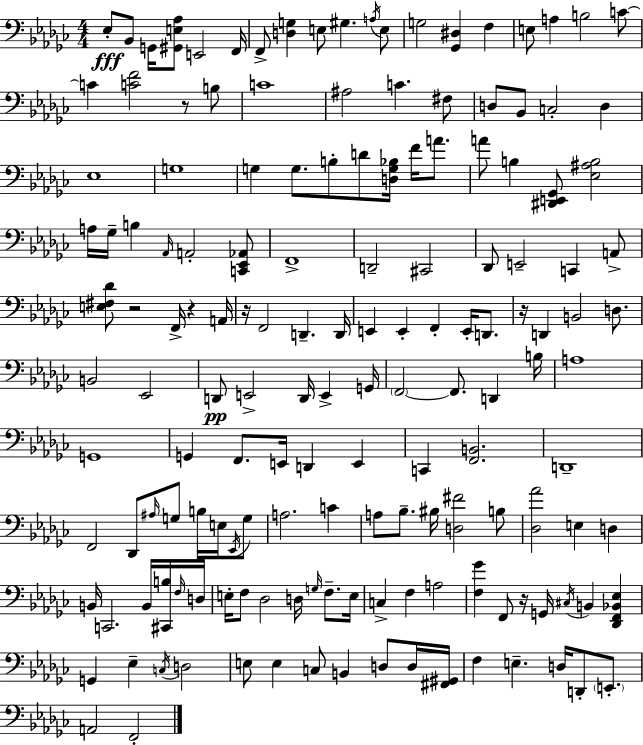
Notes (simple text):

Eb3/e Bb2/e G2/s [G#2,E3,Ab3]/e E2/h F2/s F2/e [D3,G3]/q E3/e G#3/q. {A3/s} E3/e G3/h [Gb2,D#3]/q F3/q E3/e A3/q B3/h C4/e C4/q [C4,F4]/h R/e B3/e C4/w A#3/h C4/q. F#3/e D3/e Bb2/e C3/h D3/q Eb3/w G3/w G3/q G3/e. B3/e D4/e [D3,G3,Bb3]/s F4/s A4/e. A4/e B3/q [D#2,E2,Gb2]/e [Eb3,A#3,B3]/h A3/s Gb3/s B3/q {Ab2/s} A2/h [C2,Eb2,Ab2]/e F2/w D2/h C#2/h Db2/e E2/h C2/q A2/e [E3,F#3,Db4]/e R/h F2/s R/q A2/s R/s F2/h D2/q. D2/s E2/q E2/q F2/q E2/s D2/e. R/s D2/q B2/h D3/e. B2/h Eb2/h D2/e E2/h D2/s E2/q G2/s F2/h F2/e. D2/q B3/s A3/w G2/w G2/q F2/e. E2/s D2/q E2/q C2/q [F2,B2]/h. D2/w F2/h Db2/e {A#3/s} G3/e B3/s E3/s {Eb2/s} G3/e A3/h. C4/q A3/e Bb3/e. B#3/s [D3,F#4]/h B3/e [Db3,Ab4]/h E3/q D3/q B2/s C2/h. B2/s [C#2,B3]/s {F3/s} D3/s E3/s F3/e Db3/h D3/s {G3/s} F3/e. E3/s C3/q F3/q A3/h [F3,Gb4]/q F2/e R/s G2/s {C#3/s} B2/q [Db2,F2,Bb2,Eb3]/q G2/q Eb3/q {C3/s} D3/h E3/e E3/q C3/e B2/q D3/e D3/s [F#2,G#2]/s F3/q E3/q. D3/s D2/e E2/e. A2/h F2/h